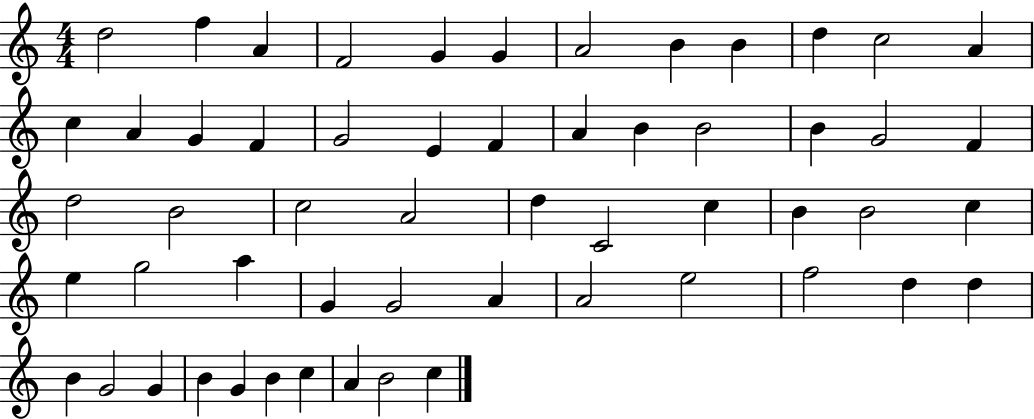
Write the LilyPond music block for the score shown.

{
  \clef treble
  \numericTimeSignature
  \time 4/4
  \key c \major
  d''2 f''4 a'4 | f'2 g'4 g'4 | a'2 b'4 b'4 | d''4 c''2 a'4 | \break c''4 a'4 g'4 f'4 | g'2 e'4 f'4 | a'4 b'4 b'2 | b'4 g'2 f'4 | \break d''2 b'2 | c''2 a'2 | d''4 c'2 c''4 | b'4 b'2 c''4 | \break e''4 g''2 a''4 | g'4 g'2 a'4 | a'2 e''2 | f''2 d''4 d''4 | \break b'4 g'2 g'4 | b'4 g'4 b'4 c''4 | a'4 b'2 c''4 | \bar "|."
}